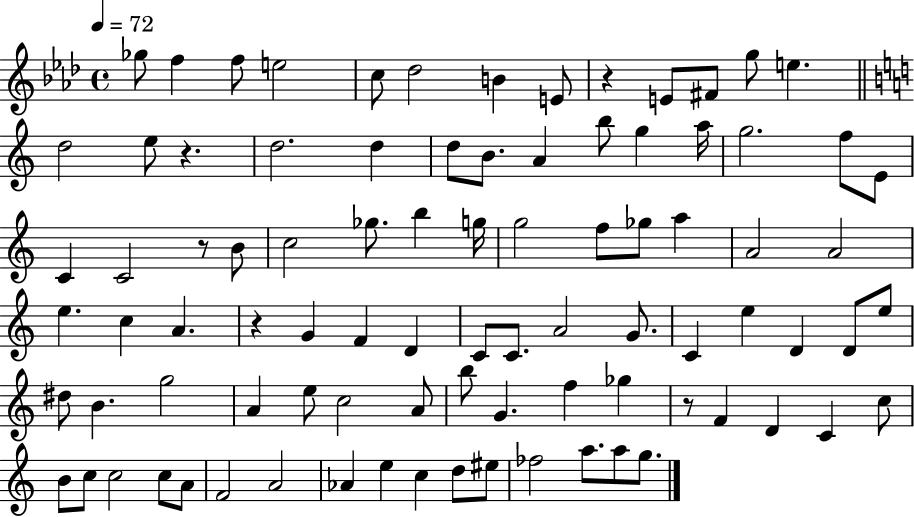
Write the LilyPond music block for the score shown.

{
  \clef treble
  \time 4/4
  \defaultTimeSignature
  \key aes \major
  \tempo 4 = 72
  ges''8 f''4 f''8 e''2 | c''8 des''2 b'4 e'8 | r4 e'8 fis'8 g''8 e''4. | \bar "||" \break \key a \minor d''2 e''8 r4. | d''2. d''4 | d''8 b'8. a'4 b''8 g''4 a''16 | g''2. f''8 e'8 | \break c'4 c'2 r8 b'8 | c''2 ges''8. b''4 g''16 | g''2 f''8 ges''8 a''4 | a'2 a'2 | \break e''4. c''4 a'4. | r4 g'4 f'4 d'4 | c'8 c'8. a'2 g'8. | c'4 e''4 d'4 d'8 e''8 | \break dis''8 b'4. g''2 | a'4 e''8 c''2 a'8 | b''8 g'4. f''4 ges''4 | r8 f'4 d'4 c'4 c''8 | \break b'8 c''8 c''2 c''8 a'8 | f'2 a'2 | aes'4 e''4 c''4 d''8 eis''8 | fes''2 a''8. a''8 g''8. | \break \bar "|."
}